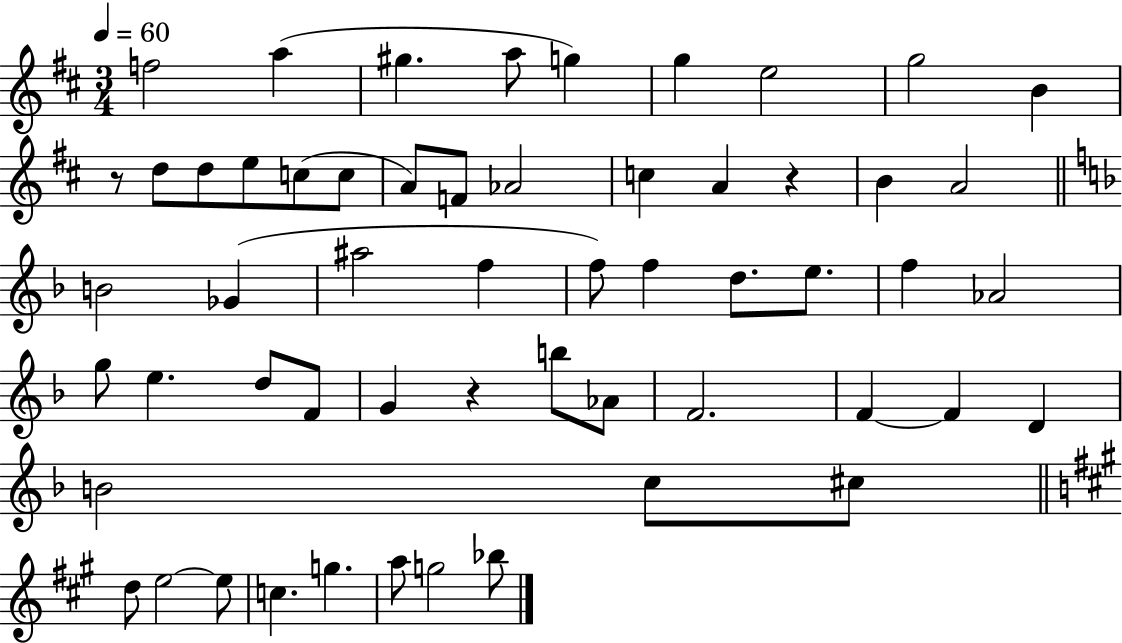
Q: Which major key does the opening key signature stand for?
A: D major